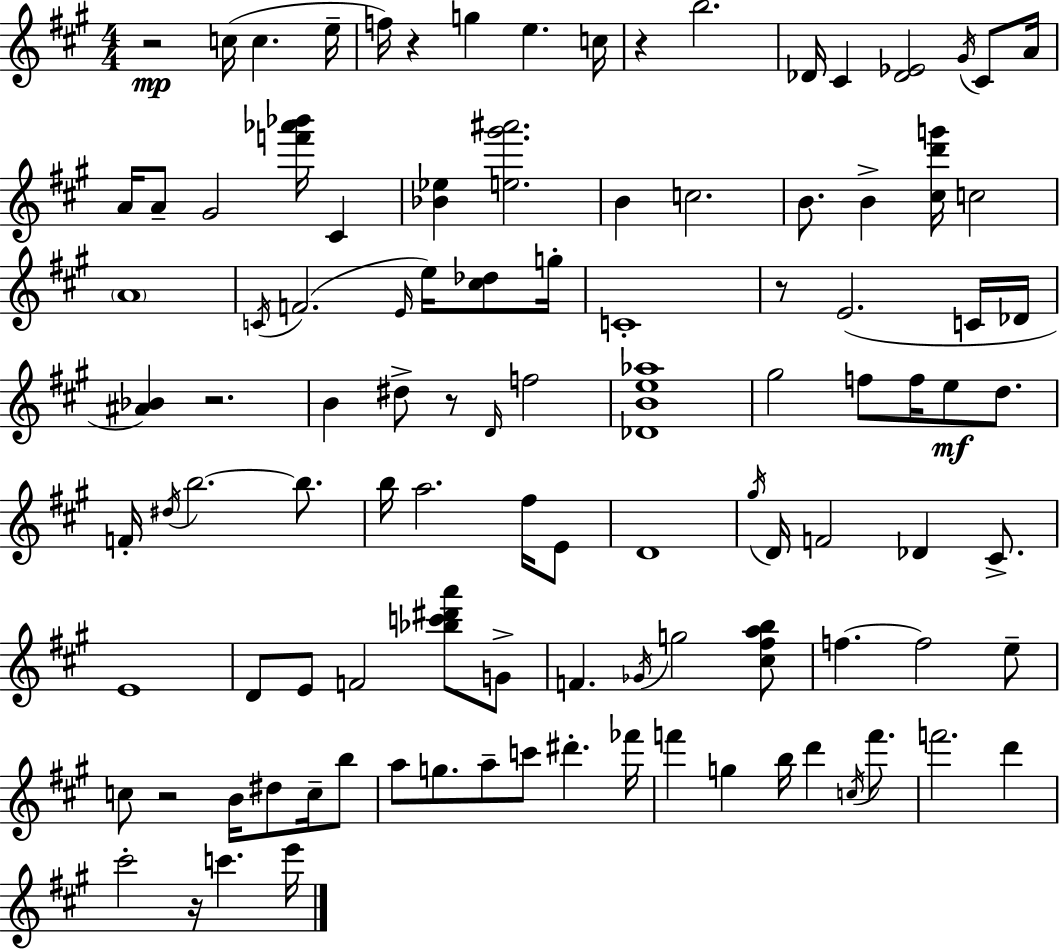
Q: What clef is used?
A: treble